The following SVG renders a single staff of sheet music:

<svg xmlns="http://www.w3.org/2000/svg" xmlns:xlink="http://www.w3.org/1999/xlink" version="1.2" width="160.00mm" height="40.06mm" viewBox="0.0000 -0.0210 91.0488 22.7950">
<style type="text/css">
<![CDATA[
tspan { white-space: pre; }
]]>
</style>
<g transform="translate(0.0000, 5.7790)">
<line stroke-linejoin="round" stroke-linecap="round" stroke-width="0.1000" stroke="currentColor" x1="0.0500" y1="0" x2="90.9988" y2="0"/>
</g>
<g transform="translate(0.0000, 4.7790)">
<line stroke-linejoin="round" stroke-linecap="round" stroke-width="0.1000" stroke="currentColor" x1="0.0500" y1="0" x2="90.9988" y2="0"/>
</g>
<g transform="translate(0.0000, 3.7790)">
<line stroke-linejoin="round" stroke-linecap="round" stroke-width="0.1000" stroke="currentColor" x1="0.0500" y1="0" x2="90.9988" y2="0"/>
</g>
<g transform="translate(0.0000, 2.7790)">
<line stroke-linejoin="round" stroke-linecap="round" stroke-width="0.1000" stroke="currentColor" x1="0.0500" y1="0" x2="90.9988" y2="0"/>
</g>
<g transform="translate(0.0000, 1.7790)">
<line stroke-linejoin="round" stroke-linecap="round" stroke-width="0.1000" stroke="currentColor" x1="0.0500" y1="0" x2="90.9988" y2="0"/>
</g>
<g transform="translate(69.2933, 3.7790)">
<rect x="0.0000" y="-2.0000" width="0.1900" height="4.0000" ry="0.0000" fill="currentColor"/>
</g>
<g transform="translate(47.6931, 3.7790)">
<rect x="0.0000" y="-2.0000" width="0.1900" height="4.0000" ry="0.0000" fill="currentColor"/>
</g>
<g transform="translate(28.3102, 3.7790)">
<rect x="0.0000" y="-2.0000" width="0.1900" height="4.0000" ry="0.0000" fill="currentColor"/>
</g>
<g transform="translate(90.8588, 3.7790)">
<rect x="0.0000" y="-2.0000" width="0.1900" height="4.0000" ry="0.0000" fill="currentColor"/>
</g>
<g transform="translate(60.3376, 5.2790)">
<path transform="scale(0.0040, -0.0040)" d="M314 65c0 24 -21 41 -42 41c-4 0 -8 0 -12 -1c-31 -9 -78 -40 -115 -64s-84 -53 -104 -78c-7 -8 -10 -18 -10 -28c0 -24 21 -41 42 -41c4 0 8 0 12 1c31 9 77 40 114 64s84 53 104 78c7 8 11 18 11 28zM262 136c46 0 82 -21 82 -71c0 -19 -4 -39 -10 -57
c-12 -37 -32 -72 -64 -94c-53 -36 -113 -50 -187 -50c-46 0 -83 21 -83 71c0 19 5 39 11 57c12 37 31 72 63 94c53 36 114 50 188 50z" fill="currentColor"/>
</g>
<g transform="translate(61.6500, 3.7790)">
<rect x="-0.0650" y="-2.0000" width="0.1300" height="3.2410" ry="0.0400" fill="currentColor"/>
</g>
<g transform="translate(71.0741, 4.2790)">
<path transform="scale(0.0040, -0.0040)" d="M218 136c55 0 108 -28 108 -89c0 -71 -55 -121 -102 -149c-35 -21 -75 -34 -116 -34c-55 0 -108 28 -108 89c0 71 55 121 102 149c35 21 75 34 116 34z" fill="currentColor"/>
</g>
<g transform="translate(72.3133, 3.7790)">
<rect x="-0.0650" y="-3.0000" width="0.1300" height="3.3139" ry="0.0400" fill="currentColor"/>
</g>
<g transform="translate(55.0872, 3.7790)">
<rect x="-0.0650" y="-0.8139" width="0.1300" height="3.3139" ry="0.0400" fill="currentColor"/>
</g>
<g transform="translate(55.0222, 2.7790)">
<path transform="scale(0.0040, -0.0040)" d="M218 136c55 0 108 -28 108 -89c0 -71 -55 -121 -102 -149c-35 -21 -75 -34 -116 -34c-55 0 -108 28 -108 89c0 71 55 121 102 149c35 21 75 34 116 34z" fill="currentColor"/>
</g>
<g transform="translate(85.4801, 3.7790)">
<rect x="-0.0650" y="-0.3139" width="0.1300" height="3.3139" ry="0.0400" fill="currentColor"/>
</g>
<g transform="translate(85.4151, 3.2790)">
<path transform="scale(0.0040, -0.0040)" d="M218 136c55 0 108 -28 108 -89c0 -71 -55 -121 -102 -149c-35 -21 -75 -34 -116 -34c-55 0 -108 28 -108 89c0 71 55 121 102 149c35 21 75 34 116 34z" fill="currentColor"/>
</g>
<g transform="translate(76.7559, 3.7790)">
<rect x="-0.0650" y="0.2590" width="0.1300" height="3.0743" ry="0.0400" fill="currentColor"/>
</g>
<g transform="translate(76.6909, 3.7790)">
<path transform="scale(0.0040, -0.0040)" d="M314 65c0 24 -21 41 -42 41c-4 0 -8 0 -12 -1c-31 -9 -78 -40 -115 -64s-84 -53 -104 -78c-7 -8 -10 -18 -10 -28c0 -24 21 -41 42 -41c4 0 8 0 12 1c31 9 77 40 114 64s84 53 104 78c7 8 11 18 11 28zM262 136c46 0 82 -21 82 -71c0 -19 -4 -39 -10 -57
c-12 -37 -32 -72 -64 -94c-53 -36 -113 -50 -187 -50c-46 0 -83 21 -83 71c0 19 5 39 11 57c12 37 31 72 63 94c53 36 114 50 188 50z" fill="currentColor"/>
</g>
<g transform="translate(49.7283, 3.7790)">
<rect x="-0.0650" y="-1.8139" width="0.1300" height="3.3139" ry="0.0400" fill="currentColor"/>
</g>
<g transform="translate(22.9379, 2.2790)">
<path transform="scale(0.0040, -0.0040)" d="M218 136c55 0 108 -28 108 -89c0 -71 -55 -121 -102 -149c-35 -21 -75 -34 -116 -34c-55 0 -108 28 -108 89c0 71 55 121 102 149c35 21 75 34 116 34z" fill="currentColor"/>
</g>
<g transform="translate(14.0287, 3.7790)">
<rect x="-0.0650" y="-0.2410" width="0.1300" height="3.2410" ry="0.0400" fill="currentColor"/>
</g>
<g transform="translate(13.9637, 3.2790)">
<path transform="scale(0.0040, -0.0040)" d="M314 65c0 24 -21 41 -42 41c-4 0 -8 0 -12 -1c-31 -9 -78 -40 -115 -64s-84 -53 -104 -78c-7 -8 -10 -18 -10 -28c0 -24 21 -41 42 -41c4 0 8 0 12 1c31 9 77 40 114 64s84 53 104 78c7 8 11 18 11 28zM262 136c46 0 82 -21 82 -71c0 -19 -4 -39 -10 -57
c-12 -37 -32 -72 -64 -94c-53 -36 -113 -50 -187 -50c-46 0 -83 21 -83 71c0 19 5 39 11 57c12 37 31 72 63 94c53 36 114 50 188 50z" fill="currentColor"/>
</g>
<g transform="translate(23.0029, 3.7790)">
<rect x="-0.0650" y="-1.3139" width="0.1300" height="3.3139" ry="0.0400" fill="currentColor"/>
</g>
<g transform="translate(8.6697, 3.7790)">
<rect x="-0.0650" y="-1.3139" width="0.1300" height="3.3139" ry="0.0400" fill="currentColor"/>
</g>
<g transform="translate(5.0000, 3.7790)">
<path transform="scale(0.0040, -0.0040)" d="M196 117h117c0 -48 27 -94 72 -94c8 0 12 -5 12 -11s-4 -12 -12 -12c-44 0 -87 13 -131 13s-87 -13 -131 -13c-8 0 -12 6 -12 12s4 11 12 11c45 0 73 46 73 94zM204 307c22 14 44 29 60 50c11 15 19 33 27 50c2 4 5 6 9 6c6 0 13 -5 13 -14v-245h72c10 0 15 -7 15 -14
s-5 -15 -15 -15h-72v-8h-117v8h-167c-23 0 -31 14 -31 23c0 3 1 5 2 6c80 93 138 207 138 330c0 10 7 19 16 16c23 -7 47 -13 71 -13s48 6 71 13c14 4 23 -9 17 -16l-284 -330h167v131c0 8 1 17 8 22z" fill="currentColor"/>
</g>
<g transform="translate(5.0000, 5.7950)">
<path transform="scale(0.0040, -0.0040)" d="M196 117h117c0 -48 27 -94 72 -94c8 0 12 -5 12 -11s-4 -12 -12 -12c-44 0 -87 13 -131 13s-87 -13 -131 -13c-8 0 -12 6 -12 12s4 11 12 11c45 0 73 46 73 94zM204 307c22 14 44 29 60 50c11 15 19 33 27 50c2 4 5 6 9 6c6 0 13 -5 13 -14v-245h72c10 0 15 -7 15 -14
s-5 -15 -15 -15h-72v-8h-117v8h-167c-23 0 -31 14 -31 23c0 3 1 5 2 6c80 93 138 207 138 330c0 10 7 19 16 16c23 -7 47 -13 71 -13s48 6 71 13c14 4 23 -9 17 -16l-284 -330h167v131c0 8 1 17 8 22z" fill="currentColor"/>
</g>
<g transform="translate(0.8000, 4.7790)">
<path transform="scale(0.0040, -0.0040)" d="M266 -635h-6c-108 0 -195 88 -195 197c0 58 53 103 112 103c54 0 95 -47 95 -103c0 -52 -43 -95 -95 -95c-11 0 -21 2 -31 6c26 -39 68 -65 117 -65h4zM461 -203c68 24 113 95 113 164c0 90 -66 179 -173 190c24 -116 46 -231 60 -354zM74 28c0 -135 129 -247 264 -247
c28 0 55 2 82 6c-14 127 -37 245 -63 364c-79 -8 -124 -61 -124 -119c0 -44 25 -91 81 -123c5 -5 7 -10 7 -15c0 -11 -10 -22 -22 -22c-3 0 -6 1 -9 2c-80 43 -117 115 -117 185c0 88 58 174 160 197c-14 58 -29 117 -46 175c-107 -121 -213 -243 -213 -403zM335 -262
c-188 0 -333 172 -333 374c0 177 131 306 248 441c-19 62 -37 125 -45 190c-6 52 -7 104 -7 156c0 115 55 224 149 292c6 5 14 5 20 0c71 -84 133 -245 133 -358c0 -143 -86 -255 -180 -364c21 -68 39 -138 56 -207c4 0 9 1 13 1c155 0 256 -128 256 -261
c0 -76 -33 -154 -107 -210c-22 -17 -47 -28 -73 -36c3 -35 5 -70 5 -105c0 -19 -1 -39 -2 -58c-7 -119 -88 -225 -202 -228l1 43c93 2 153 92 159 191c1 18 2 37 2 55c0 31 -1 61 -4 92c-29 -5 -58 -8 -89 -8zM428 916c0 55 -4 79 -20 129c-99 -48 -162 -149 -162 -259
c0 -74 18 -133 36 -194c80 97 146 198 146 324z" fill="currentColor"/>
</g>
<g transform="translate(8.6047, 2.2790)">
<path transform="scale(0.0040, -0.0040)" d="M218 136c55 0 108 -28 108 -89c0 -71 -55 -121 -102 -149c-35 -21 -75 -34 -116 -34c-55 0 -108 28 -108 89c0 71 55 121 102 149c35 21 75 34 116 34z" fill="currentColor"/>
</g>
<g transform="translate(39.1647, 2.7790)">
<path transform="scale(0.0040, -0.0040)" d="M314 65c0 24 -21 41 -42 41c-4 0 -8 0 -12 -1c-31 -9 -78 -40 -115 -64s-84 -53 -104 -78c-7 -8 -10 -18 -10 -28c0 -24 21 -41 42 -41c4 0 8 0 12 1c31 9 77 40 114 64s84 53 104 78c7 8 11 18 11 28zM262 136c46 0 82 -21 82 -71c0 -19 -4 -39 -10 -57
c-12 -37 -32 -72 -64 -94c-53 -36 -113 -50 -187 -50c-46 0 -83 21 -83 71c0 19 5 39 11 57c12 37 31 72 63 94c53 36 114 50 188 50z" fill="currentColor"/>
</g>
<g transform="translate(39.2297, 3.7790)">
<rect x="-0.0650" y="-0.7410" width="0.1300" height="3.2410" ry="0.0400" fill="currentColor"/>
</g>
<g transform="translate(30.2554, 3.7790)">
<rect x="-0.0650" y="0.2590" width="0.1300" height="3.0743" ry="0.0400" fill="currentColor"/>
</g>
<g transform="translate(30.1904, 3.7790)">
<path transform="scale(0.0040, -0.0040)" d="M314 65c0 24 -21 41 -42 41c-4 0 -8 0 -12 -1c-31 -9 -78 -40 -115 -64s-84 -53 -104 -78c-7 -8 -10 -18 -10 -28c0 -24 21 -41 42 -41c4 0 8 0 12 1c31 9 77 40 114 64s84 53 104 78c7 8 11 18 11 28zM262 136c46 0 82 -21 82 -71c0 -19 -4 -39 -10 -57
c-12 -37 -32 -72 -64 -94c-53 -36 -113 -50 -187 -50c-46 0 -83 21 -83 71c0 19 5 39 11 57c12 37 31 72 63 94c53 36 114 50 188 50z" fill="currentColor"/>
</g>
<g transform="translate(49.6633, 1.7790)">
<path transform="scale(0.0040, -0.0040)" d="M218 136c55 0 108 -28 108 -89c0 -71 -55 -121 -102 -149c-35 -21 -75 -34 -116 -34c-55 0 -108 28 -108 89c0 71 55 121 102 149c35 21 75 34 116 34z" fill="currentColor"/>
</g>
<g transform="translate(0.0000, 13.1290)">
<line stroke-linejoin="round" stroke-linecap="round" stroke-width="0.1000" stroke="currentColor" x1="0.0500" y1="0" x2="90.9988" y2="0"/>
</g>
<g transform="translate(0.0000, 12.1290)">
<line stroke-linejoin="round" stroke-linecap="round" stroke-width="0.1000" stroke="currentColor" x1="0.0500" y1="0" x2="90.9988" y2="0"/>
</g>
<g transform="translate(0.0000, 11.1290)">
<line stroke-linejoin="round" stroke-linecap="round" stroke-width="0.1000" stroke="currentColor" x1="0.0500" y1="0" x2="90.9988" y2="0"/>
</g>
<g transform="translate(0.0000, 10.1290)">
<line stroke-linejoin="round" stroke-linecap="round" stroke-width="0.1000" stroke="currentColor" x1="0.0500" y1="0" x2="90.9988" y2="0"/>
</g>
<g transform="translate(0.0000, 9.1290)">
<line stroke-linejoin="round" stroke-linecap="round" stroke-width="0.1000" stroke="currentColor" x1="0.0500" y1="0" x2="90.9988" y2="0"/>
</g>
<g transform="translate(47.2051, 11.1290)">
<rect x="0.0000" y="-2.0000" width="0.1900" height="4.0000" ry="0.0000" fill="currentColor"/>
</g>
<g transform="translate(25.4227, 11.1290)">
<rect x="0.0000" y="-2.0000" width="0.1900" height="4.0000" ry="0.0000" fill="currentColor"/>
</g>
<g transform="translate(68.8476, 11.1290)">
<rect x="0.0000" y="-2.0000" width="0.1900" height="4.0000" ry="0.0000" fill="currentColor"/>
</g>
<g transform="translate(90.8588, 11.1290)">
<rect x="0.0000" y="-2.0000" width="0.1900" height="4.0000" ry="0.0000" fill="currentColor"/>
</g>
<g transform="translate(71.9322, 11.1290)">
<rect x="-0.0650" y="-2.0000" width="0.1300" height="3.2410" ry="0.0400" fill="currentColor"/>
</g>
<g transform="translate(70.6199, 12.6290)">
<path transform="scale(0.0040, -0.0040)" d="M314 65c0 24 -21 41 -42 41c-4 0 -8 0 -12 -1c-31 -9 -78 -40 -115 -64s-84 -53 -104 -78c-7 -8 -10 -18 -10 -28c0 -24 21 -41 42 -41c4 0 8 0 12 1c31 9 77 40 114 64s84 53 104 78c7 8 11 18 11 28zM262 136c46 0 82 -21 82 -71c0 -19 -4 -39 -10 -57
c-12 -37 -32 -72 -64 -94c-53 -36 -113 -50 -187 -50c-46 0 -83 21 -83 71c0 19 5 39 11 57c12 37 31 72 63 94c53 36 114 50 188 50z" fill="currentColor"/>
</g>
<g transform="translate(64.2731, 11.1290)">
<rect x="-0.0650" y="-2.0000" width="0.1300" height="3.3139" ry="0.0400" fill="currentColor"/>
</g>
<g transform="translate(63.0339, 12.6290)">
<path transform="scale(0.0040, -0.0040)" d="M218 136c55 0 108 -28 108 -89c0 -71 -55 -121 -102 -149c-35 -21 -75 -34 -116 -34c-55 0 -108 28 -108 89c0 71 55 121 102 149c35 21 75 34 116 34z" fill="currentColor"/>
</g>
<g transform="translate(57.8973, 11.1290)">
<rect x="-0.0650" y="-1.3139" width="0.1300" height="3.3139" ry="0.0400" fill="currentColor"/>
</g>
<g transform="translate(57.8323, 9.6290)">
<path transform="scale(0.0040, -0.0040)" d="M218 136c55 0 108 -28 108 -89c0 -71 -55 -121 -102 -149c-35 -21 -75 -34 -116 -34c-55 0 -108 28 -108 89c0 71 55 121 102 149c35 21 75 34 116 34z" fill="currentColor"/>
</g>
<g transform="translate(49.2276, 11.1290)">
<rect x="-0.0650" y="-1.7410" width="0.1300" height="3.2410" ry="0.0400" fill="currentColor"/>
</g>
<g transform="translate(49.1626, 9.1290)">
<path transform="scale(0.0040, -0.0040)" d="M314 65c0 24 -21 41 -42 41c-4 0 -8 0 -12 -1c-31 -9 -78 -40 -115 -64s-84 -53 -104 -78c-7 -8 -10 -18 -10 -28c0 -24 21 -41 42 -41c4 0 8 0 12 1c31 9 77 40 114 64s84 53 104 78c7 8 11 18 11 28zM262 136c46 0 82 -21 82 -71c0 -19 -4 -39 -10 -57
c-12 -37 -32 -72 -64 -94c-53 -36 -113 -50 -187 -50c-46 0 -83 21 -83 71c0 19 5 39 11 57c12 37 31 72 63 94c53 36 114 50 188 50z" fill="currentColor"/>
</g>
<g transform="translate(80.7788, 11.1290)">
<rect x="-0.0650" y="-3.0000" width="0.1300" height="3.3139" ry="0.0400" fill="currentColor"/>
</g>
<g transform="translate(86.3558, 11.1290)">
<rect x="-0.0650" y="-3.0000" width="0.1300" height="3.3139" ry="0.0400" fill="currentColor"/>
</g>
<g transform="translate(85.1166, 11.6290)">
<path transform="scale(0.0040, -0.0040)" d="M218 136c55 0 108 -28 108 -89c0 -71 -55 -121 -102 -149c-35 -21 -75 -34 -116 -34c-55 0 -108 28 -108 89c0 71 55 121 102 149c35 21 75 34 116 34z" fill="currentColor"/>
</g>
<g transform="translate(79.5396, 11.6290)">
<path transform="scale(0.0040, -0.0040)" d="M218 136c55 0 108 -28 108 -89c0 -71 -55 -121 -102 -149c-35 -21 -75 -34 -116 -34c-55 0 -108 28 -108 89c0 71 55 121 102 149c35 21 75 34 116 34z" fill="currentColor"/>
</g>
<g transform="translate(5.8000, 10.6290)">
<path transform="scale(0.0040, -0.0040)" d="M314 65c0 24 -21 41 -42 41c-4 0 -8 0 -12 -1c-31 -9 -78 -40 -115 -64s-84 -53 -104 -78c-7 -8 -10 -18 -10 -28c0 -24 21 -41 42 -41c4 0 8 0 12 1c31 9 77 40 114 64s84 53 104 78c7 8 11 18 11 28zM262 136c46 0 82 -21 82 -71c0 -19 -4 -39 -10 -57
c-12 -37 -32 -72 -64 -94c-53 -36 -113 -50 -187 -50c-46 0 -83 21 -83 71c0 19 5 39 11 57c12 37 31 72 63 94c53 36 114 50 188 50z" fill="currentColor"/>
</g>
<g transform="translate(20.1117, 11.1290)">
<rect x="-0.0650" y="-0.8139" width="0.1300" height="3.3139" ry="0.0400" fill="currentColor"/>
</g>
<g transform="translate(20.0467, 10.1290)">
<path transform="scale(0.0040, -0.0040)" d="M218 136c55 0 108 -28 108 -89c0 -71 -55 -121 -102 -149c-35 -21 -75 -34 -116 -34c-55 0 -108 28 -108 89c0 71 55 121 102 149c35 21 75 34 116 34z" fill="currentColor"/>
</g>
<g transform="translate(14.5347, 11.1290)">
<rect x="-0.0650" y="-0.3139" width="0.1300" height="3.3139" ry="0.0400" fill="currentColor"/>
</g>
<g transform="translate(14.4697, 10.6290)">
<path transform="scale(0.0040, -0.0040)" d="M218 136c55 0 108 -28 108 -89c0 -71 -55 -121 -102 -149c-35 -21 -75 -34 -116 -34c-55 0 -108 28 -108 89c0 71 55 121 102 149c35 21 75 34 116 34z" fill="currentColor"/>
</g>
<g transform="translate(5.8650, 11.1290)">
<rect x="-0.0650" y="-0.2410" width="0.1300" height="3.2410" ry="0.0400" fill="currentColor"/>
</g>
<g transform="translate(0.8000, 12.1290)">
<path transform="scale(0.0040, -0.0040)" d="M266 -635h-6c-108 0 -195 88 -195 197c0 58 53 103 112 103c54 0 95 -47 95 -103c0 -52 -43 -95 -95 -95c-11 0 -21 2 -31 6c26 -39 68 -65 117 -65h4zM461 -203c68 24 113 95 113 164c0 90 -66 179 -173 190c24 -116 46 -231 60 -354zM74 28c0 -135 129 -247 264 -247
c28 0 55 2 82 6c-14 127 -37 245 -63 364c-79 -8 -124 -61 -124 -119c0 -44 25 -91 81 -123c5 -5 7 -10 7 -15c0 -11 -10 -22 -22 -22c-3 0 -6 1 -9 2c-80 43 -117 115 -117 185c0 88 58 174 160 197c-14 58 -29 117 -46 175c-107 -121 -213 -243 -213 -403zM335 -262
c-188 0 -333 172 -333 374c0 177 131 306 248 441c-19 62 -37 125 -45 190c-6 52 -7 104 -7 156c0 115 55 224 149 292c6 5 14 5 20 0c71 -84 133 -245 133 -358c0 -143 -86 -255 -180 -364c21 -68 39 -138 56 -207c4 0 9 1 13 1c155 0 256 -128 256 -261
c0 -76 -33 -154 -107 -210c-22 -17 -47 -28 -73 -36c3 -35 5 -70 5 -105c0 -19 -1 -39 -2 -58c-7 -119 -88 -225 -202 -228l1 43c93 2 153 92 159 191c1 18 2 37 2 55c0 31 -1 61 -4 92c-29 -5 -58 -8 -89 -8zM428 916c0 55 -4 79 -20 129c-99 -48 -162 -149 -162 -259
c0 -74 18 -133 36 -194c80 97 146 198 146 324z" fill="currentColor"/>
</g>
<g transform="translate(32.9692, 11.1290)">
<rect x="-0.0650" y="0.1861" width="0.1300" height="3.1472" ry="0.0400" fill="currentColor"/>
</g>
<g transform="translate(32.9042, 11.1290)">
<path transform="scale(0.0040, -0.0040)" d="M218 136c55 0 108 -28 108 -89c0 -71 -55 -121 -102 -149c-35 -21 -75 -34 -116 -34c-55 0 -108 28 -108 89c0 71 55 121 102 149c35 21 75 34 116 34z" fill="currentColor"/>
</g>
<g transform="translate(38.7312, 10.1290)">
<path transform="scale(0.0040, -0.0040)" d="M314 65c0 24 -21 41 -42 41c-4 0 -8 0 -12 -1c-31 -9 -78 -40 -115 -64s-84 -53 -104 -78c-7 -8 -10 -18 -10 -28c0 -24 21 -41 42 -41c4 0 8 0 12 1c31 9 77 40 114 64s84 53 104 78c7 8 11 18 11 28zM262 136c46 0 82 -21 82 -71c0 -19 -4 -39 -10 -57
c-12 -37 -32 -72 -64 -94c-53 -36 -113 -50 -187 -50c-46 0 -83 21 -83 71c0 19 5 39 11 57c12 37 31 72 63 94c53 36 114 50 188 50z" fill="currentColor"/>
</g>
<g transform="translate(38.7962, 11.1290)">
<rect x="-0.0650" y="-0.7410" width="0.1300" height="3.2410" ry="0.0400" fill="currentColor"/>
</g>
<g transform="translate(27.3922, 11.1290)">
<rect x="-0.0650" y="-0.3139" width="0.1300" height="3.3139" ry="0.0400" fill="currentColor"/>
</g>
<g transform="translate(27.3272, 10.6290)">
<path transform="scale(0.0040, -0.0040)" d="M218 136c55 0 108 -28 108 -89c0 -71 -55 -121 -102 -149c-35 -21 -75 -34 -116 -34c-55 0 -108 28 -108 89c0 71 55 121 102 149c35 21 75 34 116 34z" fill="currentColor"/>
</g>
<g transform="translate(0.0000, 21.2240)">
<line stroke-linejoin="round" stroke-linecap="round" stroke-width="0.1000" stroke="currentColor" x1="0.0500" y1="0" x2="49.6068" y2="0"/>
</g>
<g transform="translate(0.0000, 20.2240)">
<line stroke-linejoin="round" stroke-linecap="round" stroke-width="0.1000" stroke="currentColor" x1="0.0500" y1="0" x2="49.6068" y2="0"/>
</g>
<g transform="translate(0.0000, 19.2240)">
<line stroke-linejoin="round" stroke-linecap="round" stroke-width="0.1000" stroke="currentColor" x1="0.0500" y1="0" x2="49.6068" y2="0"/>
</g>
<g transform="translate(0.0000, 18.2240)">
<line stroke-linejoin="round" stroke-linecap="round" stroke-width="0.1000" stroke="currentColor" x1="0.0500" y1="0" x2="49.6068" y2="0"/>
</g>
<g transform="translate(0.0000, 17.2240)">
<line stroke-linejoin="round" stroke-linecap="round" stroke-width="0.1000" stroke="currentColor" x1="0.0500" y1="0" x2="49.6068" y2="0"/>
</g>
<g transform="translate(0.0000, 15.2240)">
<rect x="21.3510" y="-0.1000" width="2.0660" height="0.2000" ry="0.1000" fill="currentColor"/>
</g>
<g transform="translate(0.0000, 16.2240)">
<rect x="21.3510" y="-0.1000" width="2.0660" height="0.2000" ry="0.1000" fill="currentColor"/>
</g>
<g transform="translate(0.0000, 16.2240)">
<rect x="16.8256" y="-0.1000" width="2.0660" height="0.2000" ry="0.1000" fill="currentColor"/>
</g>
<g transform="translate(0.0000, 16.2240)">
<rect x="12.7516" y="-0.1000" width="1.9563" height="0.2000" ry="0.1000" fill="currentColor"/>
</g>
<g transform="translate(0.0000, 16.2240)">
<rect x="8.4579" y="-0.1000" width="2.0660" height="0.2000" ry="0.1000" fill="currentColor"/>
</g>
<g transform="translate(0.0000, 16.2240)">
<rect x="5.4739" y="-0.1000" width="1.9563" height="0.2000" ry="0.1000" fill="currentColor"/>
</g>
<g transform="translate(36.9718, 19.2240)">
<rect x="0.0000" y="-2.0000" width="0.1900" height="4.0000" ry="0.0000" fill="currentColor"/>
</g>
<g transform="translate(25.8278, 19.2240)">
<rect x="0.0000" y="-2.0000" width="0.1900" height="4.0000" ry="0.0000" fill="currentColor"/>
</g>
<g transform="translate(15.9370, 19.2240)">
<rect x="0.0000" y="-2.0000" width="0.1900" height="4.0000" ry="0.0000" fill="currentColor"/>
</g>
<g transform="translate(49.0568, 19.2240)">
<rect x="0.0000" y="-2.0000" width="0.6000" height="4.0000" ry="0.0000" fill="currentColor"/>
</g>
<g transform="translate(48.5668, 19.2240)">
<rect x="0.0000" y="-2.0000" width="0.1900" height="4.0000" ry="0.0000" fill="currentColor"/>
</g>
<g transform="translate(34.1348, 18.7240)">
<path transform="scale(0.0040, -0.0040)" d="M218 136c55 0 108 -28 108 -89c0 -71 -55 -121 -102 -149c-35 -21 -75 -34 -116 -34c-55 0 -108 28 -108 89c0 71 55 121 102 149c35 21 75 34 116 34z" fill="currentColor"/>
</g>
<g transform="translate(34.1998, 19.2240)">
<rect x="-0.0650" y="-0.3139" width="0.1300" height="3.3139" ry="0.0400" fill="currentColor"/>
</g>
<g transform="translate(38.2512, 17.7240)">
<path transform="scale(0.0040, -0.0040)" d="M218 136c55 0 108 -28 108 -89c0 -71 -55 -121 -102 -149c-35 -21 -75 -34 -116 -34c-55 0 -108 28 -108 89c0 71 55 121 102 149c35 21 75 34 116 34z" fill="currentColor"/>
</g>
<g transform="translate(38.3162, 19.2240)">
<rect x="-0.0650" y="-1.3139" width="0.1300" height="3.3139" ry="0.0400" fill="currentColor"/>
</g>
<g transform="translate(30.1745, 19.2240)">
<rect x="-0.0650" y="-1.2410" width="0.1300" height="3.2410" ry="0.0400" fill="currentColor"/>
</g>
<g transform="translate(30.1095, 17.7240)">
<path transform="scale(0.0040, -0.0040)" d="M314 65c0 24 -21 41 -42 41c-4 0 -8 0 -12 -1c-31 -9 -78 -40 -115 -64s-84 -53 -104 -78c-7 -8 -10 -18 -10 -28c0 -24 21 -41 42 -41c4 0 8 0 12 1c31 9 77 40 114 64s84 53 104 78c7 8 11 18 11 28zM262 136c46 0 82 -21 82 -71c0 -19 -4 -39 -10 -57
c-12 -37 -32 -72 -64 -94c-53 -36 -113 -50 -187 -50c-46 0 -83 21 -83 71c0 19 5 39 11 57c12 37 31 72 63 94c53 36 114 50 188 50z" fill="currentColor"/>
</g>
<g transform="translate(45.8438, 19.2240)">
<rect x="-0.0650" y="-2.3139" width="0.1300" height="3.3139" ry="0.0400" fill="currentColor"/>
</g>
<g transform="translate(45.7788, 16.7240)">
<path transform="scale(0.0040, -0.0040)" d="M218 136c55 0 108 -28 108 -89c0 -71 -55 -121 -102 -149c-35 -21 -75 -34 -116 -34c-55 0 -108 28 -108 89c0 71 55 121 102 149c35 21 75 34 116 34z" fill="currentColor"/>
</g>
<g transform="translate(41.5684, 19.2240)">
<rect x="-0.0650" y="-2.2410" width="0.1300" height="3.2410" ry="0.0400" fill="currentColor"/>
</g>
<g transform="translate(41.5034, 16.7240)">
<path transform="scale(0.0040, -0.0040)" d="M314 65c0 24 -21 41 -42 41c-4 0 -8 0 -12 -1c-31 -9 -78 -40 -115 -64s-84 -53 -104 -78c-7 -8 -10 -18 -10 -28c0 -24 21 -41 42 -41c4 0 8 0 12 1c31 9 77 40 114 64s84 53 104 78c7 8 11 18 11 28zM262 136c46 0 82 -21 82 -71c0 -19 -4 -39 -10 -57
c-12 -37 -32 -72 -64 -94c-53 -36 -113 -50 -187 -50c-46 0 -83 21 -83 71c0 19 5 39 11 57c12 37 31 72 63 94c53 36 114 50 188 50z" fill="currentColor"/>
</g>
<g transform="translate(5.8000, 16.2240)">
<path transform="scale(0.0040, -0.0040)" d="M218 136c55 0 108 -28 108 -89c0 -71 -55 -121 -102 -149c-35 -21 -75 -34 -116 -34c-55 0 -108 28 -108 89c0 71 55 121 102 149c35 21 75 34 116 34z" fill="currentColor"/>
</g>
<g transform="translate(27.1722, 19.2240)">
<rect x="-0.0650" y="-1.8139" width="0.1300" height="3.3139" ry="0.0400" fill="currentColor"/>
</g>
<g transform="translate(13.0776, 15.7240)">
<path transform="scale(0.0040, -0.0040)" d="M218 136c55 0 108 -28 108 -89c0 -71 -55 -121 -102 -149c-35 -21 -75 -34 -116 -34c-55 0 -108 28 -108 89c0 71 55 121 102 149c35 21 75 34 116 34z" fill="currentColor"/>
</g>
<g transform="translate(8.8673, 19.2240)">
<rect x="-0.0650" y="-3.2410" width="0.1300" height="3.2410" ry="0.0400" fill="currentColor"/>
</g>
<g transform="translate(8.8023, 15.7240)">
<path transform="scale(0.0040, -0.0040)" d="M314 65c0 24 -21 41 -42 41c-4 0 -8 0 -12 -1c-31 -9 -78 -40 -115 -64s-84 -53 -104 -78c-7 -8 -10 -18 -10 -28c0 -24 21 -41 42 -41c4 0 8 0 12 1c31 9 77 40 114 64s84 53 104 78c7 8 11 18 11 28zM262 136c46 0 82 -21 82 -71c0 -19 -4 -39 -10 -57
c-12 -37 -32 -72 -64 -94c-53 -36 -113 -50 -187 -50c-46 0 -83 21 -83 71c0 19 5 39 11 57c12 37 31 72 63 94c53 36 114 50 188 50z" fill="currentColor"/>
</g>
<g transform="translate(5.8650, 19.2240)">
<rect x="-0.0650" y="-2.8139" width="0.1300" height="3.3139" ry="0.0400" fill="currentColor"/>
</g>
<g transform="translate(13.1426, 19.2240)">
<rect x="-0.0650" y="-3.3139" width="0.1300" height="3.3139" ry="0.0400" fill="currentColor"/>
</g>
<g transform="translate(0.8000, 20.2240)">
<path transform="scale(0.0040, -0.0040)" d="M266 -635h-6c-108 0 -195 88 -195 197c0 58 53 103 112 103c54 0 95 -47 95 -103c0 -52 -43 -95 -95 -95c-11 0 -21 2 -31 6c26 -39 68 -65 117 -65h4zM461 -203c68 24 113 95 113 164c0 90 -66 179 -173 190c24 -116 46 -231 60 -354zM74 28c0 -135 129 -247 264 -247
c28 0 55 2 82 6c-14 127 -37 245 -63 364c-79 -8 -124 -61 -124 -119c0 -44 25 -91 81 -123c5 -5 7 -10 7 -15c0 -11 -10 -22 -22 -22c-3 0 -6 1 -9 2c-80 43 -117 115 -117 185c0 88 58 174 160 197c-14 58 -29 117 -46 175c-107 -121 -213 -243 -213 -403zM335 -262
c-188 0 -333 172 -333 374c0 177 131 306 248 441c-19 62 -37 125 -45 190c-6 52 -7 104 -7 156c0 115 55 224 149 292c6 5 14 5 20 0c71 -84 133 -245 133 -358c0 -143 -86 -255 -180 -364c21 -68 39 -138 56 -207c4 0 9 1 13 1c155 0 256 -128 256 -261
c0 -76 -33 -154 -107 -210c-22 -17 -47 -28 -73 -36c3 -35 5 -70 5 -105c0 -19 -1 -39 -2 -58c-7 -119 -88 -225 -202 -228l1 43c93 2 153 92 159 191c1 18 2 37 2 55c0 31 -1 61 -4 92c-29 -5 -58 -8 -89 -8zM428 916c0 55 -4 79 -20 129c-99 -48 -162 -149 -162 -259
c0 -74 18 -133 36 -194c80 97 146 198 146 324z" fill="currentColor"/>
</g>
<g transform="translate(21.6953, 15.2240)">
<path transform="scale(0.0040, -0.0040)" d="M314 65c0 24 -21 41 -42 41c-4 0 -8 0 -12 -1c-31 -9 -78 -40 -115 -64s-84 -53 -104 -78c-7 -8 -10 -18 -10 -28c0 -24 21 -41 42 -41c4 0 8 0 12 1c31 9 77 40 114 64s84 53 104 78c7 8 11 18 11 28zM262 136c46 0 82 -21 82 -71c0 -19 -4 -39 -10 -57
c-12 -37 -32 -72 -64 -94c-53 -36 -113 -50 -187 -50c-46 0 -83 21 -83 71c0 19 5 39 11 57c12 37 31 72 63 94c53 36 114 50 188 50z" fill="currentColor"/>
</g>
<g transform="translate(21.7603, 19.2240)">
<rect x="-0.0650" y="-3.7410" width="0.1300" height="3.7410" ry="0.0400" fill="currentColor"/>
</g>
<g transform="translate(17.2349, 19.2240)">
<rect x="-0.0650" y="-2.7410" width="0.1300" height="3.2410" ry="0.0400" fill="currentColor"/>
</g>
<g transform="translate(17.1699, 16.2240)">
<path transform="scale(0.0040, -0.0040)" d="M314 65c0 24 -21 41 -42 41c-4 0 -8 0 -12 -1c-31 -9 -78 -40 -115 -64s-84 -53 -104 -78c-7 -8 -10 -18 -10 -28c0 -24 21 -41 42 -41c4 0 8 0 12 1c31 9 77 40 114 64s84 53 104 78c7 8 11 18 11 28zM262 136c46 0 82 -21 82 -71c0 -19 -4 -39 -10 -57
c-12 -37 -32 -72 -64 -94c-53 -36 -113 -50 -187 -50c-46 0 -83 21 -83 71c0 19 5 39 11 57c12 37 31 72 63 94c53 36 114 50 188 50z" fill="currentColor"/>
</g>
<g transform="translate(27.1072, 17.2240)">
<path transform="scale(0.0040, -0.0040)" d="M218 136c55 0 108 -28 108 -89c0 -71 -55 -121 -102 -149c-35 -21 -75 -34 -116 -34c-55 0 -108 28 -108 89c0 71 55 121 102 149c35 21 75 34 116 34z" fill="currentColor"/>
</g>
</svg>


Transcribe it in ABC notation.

X:1
T:
M:4/4
L:1/8
K:C
e2 c4 e2 | B4 d4 | f2 d2 F4 | A2 B4 c2 |
c4 c2 d2 | c2 B2 d4 | f4 e2 F2 | F4 A2 A2 |
a2 b4 b2 | a4 c'4 | f2 e4 c2 | e2 g4 g2 |]